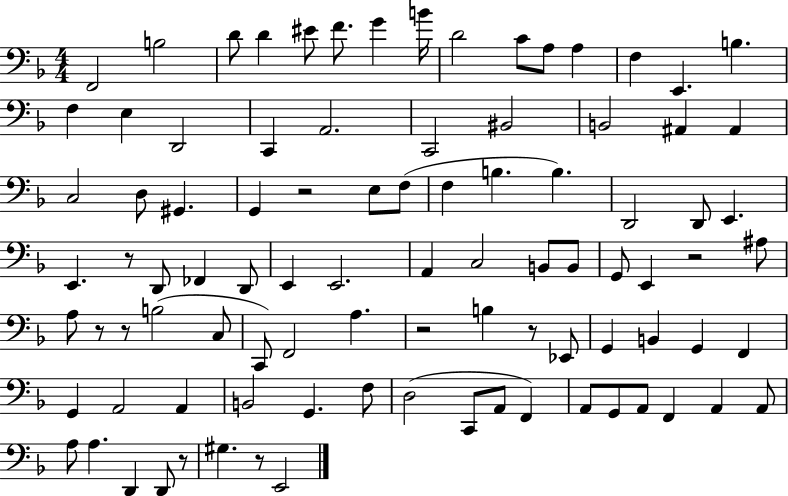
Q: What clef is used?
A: bass